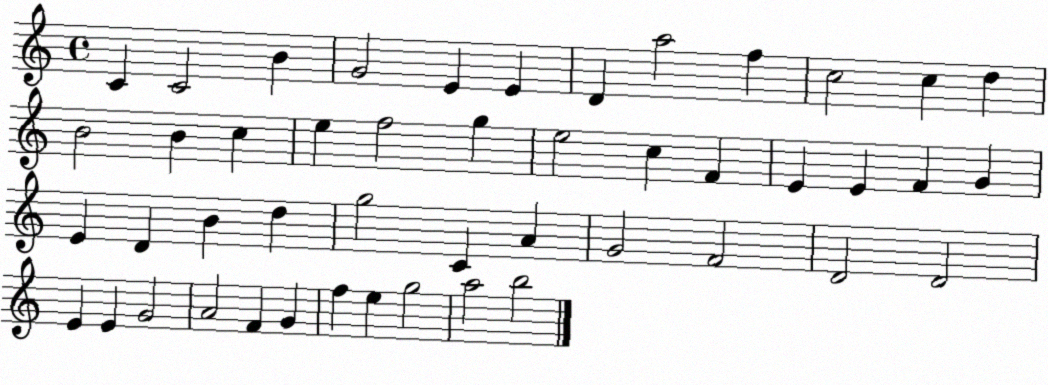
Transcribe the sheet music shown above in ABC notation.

X:1
T:
M:C
L:1/8
K:C
C2 C4 B2 | G4 E2 E2 | D2 a4 f2 | c4 c2 d2 |
B4 B2 c2 | e2 f4 g2 | e4 c2 F2 | E2 E2 F2 G2 |
E2 D2 B2 d2 | g4 C2 A2 | G4 F4 | D4 D4 |
E2 E2 G4 | A4 F2 G2 | f2 e2 g4 | a4 b4 |]